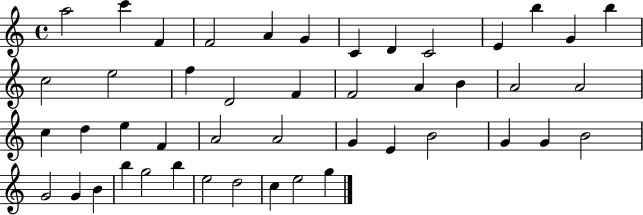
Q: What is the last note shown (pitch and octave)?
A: G5